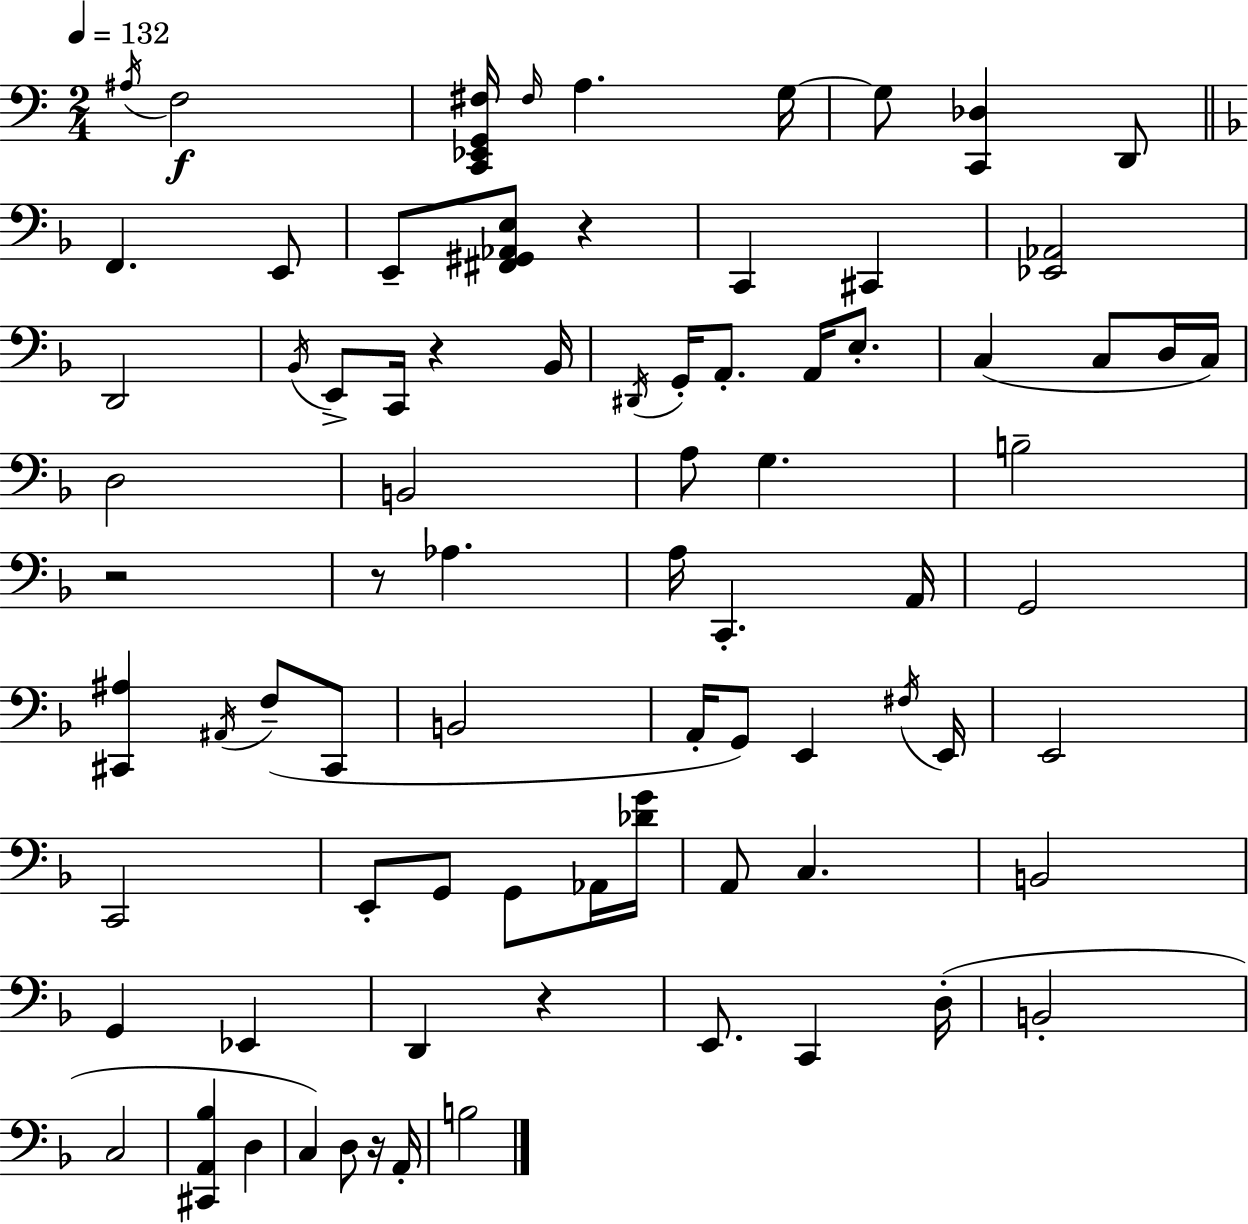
X:1
T:
M:2/4
L:1/8
Q:1/4=132
K:Am clef=bass
{/^A,/2} !f!F,4 | [C,,_E,,G,,^F,]/2 {^F,/2} A,3 G,/2- | G, [C,,_D,]2 =D,, ||
K:F clef=bass
F,,3 E,, | !tenuto!E,, [^F,,^G,,_A,,E,] z2 | C,,2 ^C,,2 | [_E,,_A,,]4 |
D,,4 | {/B,,/2} !accent!E,, C,,/2 z2 B,,/2 | {/^D,,/2} .G,,/2 .A,,3/2 A,,/2 .E,3/2 | (C,2 C, D,/2 C,/2) |
D,4 | =B,,4 | A, G,3 | !tenuto!=B,4 |
z4 | z _A,3 | A,/2 .C,,3 A,,/2 | G,,4 |
[^C,,^A,]2 {/^A,,/2} (!tenuto!F, ^C,, | =B,,4 | .A,,/2 G,,) E,,2 {/^F,/2} E,,/2 | E,,4 |
C,,4 | .E,, G,, G,, _A,,/2 [_DG]/2 | A,, C,3 | =B,,4 |
G,,2 _E,,2 | D,,2 z2 | E,,3/2 C,,2 (.D,/2 | .=B,,4 |
C,4 | [^C,,A,,B,]2 D,2 | C,2) D, z/2 .A,,/2 | =B,4 |]